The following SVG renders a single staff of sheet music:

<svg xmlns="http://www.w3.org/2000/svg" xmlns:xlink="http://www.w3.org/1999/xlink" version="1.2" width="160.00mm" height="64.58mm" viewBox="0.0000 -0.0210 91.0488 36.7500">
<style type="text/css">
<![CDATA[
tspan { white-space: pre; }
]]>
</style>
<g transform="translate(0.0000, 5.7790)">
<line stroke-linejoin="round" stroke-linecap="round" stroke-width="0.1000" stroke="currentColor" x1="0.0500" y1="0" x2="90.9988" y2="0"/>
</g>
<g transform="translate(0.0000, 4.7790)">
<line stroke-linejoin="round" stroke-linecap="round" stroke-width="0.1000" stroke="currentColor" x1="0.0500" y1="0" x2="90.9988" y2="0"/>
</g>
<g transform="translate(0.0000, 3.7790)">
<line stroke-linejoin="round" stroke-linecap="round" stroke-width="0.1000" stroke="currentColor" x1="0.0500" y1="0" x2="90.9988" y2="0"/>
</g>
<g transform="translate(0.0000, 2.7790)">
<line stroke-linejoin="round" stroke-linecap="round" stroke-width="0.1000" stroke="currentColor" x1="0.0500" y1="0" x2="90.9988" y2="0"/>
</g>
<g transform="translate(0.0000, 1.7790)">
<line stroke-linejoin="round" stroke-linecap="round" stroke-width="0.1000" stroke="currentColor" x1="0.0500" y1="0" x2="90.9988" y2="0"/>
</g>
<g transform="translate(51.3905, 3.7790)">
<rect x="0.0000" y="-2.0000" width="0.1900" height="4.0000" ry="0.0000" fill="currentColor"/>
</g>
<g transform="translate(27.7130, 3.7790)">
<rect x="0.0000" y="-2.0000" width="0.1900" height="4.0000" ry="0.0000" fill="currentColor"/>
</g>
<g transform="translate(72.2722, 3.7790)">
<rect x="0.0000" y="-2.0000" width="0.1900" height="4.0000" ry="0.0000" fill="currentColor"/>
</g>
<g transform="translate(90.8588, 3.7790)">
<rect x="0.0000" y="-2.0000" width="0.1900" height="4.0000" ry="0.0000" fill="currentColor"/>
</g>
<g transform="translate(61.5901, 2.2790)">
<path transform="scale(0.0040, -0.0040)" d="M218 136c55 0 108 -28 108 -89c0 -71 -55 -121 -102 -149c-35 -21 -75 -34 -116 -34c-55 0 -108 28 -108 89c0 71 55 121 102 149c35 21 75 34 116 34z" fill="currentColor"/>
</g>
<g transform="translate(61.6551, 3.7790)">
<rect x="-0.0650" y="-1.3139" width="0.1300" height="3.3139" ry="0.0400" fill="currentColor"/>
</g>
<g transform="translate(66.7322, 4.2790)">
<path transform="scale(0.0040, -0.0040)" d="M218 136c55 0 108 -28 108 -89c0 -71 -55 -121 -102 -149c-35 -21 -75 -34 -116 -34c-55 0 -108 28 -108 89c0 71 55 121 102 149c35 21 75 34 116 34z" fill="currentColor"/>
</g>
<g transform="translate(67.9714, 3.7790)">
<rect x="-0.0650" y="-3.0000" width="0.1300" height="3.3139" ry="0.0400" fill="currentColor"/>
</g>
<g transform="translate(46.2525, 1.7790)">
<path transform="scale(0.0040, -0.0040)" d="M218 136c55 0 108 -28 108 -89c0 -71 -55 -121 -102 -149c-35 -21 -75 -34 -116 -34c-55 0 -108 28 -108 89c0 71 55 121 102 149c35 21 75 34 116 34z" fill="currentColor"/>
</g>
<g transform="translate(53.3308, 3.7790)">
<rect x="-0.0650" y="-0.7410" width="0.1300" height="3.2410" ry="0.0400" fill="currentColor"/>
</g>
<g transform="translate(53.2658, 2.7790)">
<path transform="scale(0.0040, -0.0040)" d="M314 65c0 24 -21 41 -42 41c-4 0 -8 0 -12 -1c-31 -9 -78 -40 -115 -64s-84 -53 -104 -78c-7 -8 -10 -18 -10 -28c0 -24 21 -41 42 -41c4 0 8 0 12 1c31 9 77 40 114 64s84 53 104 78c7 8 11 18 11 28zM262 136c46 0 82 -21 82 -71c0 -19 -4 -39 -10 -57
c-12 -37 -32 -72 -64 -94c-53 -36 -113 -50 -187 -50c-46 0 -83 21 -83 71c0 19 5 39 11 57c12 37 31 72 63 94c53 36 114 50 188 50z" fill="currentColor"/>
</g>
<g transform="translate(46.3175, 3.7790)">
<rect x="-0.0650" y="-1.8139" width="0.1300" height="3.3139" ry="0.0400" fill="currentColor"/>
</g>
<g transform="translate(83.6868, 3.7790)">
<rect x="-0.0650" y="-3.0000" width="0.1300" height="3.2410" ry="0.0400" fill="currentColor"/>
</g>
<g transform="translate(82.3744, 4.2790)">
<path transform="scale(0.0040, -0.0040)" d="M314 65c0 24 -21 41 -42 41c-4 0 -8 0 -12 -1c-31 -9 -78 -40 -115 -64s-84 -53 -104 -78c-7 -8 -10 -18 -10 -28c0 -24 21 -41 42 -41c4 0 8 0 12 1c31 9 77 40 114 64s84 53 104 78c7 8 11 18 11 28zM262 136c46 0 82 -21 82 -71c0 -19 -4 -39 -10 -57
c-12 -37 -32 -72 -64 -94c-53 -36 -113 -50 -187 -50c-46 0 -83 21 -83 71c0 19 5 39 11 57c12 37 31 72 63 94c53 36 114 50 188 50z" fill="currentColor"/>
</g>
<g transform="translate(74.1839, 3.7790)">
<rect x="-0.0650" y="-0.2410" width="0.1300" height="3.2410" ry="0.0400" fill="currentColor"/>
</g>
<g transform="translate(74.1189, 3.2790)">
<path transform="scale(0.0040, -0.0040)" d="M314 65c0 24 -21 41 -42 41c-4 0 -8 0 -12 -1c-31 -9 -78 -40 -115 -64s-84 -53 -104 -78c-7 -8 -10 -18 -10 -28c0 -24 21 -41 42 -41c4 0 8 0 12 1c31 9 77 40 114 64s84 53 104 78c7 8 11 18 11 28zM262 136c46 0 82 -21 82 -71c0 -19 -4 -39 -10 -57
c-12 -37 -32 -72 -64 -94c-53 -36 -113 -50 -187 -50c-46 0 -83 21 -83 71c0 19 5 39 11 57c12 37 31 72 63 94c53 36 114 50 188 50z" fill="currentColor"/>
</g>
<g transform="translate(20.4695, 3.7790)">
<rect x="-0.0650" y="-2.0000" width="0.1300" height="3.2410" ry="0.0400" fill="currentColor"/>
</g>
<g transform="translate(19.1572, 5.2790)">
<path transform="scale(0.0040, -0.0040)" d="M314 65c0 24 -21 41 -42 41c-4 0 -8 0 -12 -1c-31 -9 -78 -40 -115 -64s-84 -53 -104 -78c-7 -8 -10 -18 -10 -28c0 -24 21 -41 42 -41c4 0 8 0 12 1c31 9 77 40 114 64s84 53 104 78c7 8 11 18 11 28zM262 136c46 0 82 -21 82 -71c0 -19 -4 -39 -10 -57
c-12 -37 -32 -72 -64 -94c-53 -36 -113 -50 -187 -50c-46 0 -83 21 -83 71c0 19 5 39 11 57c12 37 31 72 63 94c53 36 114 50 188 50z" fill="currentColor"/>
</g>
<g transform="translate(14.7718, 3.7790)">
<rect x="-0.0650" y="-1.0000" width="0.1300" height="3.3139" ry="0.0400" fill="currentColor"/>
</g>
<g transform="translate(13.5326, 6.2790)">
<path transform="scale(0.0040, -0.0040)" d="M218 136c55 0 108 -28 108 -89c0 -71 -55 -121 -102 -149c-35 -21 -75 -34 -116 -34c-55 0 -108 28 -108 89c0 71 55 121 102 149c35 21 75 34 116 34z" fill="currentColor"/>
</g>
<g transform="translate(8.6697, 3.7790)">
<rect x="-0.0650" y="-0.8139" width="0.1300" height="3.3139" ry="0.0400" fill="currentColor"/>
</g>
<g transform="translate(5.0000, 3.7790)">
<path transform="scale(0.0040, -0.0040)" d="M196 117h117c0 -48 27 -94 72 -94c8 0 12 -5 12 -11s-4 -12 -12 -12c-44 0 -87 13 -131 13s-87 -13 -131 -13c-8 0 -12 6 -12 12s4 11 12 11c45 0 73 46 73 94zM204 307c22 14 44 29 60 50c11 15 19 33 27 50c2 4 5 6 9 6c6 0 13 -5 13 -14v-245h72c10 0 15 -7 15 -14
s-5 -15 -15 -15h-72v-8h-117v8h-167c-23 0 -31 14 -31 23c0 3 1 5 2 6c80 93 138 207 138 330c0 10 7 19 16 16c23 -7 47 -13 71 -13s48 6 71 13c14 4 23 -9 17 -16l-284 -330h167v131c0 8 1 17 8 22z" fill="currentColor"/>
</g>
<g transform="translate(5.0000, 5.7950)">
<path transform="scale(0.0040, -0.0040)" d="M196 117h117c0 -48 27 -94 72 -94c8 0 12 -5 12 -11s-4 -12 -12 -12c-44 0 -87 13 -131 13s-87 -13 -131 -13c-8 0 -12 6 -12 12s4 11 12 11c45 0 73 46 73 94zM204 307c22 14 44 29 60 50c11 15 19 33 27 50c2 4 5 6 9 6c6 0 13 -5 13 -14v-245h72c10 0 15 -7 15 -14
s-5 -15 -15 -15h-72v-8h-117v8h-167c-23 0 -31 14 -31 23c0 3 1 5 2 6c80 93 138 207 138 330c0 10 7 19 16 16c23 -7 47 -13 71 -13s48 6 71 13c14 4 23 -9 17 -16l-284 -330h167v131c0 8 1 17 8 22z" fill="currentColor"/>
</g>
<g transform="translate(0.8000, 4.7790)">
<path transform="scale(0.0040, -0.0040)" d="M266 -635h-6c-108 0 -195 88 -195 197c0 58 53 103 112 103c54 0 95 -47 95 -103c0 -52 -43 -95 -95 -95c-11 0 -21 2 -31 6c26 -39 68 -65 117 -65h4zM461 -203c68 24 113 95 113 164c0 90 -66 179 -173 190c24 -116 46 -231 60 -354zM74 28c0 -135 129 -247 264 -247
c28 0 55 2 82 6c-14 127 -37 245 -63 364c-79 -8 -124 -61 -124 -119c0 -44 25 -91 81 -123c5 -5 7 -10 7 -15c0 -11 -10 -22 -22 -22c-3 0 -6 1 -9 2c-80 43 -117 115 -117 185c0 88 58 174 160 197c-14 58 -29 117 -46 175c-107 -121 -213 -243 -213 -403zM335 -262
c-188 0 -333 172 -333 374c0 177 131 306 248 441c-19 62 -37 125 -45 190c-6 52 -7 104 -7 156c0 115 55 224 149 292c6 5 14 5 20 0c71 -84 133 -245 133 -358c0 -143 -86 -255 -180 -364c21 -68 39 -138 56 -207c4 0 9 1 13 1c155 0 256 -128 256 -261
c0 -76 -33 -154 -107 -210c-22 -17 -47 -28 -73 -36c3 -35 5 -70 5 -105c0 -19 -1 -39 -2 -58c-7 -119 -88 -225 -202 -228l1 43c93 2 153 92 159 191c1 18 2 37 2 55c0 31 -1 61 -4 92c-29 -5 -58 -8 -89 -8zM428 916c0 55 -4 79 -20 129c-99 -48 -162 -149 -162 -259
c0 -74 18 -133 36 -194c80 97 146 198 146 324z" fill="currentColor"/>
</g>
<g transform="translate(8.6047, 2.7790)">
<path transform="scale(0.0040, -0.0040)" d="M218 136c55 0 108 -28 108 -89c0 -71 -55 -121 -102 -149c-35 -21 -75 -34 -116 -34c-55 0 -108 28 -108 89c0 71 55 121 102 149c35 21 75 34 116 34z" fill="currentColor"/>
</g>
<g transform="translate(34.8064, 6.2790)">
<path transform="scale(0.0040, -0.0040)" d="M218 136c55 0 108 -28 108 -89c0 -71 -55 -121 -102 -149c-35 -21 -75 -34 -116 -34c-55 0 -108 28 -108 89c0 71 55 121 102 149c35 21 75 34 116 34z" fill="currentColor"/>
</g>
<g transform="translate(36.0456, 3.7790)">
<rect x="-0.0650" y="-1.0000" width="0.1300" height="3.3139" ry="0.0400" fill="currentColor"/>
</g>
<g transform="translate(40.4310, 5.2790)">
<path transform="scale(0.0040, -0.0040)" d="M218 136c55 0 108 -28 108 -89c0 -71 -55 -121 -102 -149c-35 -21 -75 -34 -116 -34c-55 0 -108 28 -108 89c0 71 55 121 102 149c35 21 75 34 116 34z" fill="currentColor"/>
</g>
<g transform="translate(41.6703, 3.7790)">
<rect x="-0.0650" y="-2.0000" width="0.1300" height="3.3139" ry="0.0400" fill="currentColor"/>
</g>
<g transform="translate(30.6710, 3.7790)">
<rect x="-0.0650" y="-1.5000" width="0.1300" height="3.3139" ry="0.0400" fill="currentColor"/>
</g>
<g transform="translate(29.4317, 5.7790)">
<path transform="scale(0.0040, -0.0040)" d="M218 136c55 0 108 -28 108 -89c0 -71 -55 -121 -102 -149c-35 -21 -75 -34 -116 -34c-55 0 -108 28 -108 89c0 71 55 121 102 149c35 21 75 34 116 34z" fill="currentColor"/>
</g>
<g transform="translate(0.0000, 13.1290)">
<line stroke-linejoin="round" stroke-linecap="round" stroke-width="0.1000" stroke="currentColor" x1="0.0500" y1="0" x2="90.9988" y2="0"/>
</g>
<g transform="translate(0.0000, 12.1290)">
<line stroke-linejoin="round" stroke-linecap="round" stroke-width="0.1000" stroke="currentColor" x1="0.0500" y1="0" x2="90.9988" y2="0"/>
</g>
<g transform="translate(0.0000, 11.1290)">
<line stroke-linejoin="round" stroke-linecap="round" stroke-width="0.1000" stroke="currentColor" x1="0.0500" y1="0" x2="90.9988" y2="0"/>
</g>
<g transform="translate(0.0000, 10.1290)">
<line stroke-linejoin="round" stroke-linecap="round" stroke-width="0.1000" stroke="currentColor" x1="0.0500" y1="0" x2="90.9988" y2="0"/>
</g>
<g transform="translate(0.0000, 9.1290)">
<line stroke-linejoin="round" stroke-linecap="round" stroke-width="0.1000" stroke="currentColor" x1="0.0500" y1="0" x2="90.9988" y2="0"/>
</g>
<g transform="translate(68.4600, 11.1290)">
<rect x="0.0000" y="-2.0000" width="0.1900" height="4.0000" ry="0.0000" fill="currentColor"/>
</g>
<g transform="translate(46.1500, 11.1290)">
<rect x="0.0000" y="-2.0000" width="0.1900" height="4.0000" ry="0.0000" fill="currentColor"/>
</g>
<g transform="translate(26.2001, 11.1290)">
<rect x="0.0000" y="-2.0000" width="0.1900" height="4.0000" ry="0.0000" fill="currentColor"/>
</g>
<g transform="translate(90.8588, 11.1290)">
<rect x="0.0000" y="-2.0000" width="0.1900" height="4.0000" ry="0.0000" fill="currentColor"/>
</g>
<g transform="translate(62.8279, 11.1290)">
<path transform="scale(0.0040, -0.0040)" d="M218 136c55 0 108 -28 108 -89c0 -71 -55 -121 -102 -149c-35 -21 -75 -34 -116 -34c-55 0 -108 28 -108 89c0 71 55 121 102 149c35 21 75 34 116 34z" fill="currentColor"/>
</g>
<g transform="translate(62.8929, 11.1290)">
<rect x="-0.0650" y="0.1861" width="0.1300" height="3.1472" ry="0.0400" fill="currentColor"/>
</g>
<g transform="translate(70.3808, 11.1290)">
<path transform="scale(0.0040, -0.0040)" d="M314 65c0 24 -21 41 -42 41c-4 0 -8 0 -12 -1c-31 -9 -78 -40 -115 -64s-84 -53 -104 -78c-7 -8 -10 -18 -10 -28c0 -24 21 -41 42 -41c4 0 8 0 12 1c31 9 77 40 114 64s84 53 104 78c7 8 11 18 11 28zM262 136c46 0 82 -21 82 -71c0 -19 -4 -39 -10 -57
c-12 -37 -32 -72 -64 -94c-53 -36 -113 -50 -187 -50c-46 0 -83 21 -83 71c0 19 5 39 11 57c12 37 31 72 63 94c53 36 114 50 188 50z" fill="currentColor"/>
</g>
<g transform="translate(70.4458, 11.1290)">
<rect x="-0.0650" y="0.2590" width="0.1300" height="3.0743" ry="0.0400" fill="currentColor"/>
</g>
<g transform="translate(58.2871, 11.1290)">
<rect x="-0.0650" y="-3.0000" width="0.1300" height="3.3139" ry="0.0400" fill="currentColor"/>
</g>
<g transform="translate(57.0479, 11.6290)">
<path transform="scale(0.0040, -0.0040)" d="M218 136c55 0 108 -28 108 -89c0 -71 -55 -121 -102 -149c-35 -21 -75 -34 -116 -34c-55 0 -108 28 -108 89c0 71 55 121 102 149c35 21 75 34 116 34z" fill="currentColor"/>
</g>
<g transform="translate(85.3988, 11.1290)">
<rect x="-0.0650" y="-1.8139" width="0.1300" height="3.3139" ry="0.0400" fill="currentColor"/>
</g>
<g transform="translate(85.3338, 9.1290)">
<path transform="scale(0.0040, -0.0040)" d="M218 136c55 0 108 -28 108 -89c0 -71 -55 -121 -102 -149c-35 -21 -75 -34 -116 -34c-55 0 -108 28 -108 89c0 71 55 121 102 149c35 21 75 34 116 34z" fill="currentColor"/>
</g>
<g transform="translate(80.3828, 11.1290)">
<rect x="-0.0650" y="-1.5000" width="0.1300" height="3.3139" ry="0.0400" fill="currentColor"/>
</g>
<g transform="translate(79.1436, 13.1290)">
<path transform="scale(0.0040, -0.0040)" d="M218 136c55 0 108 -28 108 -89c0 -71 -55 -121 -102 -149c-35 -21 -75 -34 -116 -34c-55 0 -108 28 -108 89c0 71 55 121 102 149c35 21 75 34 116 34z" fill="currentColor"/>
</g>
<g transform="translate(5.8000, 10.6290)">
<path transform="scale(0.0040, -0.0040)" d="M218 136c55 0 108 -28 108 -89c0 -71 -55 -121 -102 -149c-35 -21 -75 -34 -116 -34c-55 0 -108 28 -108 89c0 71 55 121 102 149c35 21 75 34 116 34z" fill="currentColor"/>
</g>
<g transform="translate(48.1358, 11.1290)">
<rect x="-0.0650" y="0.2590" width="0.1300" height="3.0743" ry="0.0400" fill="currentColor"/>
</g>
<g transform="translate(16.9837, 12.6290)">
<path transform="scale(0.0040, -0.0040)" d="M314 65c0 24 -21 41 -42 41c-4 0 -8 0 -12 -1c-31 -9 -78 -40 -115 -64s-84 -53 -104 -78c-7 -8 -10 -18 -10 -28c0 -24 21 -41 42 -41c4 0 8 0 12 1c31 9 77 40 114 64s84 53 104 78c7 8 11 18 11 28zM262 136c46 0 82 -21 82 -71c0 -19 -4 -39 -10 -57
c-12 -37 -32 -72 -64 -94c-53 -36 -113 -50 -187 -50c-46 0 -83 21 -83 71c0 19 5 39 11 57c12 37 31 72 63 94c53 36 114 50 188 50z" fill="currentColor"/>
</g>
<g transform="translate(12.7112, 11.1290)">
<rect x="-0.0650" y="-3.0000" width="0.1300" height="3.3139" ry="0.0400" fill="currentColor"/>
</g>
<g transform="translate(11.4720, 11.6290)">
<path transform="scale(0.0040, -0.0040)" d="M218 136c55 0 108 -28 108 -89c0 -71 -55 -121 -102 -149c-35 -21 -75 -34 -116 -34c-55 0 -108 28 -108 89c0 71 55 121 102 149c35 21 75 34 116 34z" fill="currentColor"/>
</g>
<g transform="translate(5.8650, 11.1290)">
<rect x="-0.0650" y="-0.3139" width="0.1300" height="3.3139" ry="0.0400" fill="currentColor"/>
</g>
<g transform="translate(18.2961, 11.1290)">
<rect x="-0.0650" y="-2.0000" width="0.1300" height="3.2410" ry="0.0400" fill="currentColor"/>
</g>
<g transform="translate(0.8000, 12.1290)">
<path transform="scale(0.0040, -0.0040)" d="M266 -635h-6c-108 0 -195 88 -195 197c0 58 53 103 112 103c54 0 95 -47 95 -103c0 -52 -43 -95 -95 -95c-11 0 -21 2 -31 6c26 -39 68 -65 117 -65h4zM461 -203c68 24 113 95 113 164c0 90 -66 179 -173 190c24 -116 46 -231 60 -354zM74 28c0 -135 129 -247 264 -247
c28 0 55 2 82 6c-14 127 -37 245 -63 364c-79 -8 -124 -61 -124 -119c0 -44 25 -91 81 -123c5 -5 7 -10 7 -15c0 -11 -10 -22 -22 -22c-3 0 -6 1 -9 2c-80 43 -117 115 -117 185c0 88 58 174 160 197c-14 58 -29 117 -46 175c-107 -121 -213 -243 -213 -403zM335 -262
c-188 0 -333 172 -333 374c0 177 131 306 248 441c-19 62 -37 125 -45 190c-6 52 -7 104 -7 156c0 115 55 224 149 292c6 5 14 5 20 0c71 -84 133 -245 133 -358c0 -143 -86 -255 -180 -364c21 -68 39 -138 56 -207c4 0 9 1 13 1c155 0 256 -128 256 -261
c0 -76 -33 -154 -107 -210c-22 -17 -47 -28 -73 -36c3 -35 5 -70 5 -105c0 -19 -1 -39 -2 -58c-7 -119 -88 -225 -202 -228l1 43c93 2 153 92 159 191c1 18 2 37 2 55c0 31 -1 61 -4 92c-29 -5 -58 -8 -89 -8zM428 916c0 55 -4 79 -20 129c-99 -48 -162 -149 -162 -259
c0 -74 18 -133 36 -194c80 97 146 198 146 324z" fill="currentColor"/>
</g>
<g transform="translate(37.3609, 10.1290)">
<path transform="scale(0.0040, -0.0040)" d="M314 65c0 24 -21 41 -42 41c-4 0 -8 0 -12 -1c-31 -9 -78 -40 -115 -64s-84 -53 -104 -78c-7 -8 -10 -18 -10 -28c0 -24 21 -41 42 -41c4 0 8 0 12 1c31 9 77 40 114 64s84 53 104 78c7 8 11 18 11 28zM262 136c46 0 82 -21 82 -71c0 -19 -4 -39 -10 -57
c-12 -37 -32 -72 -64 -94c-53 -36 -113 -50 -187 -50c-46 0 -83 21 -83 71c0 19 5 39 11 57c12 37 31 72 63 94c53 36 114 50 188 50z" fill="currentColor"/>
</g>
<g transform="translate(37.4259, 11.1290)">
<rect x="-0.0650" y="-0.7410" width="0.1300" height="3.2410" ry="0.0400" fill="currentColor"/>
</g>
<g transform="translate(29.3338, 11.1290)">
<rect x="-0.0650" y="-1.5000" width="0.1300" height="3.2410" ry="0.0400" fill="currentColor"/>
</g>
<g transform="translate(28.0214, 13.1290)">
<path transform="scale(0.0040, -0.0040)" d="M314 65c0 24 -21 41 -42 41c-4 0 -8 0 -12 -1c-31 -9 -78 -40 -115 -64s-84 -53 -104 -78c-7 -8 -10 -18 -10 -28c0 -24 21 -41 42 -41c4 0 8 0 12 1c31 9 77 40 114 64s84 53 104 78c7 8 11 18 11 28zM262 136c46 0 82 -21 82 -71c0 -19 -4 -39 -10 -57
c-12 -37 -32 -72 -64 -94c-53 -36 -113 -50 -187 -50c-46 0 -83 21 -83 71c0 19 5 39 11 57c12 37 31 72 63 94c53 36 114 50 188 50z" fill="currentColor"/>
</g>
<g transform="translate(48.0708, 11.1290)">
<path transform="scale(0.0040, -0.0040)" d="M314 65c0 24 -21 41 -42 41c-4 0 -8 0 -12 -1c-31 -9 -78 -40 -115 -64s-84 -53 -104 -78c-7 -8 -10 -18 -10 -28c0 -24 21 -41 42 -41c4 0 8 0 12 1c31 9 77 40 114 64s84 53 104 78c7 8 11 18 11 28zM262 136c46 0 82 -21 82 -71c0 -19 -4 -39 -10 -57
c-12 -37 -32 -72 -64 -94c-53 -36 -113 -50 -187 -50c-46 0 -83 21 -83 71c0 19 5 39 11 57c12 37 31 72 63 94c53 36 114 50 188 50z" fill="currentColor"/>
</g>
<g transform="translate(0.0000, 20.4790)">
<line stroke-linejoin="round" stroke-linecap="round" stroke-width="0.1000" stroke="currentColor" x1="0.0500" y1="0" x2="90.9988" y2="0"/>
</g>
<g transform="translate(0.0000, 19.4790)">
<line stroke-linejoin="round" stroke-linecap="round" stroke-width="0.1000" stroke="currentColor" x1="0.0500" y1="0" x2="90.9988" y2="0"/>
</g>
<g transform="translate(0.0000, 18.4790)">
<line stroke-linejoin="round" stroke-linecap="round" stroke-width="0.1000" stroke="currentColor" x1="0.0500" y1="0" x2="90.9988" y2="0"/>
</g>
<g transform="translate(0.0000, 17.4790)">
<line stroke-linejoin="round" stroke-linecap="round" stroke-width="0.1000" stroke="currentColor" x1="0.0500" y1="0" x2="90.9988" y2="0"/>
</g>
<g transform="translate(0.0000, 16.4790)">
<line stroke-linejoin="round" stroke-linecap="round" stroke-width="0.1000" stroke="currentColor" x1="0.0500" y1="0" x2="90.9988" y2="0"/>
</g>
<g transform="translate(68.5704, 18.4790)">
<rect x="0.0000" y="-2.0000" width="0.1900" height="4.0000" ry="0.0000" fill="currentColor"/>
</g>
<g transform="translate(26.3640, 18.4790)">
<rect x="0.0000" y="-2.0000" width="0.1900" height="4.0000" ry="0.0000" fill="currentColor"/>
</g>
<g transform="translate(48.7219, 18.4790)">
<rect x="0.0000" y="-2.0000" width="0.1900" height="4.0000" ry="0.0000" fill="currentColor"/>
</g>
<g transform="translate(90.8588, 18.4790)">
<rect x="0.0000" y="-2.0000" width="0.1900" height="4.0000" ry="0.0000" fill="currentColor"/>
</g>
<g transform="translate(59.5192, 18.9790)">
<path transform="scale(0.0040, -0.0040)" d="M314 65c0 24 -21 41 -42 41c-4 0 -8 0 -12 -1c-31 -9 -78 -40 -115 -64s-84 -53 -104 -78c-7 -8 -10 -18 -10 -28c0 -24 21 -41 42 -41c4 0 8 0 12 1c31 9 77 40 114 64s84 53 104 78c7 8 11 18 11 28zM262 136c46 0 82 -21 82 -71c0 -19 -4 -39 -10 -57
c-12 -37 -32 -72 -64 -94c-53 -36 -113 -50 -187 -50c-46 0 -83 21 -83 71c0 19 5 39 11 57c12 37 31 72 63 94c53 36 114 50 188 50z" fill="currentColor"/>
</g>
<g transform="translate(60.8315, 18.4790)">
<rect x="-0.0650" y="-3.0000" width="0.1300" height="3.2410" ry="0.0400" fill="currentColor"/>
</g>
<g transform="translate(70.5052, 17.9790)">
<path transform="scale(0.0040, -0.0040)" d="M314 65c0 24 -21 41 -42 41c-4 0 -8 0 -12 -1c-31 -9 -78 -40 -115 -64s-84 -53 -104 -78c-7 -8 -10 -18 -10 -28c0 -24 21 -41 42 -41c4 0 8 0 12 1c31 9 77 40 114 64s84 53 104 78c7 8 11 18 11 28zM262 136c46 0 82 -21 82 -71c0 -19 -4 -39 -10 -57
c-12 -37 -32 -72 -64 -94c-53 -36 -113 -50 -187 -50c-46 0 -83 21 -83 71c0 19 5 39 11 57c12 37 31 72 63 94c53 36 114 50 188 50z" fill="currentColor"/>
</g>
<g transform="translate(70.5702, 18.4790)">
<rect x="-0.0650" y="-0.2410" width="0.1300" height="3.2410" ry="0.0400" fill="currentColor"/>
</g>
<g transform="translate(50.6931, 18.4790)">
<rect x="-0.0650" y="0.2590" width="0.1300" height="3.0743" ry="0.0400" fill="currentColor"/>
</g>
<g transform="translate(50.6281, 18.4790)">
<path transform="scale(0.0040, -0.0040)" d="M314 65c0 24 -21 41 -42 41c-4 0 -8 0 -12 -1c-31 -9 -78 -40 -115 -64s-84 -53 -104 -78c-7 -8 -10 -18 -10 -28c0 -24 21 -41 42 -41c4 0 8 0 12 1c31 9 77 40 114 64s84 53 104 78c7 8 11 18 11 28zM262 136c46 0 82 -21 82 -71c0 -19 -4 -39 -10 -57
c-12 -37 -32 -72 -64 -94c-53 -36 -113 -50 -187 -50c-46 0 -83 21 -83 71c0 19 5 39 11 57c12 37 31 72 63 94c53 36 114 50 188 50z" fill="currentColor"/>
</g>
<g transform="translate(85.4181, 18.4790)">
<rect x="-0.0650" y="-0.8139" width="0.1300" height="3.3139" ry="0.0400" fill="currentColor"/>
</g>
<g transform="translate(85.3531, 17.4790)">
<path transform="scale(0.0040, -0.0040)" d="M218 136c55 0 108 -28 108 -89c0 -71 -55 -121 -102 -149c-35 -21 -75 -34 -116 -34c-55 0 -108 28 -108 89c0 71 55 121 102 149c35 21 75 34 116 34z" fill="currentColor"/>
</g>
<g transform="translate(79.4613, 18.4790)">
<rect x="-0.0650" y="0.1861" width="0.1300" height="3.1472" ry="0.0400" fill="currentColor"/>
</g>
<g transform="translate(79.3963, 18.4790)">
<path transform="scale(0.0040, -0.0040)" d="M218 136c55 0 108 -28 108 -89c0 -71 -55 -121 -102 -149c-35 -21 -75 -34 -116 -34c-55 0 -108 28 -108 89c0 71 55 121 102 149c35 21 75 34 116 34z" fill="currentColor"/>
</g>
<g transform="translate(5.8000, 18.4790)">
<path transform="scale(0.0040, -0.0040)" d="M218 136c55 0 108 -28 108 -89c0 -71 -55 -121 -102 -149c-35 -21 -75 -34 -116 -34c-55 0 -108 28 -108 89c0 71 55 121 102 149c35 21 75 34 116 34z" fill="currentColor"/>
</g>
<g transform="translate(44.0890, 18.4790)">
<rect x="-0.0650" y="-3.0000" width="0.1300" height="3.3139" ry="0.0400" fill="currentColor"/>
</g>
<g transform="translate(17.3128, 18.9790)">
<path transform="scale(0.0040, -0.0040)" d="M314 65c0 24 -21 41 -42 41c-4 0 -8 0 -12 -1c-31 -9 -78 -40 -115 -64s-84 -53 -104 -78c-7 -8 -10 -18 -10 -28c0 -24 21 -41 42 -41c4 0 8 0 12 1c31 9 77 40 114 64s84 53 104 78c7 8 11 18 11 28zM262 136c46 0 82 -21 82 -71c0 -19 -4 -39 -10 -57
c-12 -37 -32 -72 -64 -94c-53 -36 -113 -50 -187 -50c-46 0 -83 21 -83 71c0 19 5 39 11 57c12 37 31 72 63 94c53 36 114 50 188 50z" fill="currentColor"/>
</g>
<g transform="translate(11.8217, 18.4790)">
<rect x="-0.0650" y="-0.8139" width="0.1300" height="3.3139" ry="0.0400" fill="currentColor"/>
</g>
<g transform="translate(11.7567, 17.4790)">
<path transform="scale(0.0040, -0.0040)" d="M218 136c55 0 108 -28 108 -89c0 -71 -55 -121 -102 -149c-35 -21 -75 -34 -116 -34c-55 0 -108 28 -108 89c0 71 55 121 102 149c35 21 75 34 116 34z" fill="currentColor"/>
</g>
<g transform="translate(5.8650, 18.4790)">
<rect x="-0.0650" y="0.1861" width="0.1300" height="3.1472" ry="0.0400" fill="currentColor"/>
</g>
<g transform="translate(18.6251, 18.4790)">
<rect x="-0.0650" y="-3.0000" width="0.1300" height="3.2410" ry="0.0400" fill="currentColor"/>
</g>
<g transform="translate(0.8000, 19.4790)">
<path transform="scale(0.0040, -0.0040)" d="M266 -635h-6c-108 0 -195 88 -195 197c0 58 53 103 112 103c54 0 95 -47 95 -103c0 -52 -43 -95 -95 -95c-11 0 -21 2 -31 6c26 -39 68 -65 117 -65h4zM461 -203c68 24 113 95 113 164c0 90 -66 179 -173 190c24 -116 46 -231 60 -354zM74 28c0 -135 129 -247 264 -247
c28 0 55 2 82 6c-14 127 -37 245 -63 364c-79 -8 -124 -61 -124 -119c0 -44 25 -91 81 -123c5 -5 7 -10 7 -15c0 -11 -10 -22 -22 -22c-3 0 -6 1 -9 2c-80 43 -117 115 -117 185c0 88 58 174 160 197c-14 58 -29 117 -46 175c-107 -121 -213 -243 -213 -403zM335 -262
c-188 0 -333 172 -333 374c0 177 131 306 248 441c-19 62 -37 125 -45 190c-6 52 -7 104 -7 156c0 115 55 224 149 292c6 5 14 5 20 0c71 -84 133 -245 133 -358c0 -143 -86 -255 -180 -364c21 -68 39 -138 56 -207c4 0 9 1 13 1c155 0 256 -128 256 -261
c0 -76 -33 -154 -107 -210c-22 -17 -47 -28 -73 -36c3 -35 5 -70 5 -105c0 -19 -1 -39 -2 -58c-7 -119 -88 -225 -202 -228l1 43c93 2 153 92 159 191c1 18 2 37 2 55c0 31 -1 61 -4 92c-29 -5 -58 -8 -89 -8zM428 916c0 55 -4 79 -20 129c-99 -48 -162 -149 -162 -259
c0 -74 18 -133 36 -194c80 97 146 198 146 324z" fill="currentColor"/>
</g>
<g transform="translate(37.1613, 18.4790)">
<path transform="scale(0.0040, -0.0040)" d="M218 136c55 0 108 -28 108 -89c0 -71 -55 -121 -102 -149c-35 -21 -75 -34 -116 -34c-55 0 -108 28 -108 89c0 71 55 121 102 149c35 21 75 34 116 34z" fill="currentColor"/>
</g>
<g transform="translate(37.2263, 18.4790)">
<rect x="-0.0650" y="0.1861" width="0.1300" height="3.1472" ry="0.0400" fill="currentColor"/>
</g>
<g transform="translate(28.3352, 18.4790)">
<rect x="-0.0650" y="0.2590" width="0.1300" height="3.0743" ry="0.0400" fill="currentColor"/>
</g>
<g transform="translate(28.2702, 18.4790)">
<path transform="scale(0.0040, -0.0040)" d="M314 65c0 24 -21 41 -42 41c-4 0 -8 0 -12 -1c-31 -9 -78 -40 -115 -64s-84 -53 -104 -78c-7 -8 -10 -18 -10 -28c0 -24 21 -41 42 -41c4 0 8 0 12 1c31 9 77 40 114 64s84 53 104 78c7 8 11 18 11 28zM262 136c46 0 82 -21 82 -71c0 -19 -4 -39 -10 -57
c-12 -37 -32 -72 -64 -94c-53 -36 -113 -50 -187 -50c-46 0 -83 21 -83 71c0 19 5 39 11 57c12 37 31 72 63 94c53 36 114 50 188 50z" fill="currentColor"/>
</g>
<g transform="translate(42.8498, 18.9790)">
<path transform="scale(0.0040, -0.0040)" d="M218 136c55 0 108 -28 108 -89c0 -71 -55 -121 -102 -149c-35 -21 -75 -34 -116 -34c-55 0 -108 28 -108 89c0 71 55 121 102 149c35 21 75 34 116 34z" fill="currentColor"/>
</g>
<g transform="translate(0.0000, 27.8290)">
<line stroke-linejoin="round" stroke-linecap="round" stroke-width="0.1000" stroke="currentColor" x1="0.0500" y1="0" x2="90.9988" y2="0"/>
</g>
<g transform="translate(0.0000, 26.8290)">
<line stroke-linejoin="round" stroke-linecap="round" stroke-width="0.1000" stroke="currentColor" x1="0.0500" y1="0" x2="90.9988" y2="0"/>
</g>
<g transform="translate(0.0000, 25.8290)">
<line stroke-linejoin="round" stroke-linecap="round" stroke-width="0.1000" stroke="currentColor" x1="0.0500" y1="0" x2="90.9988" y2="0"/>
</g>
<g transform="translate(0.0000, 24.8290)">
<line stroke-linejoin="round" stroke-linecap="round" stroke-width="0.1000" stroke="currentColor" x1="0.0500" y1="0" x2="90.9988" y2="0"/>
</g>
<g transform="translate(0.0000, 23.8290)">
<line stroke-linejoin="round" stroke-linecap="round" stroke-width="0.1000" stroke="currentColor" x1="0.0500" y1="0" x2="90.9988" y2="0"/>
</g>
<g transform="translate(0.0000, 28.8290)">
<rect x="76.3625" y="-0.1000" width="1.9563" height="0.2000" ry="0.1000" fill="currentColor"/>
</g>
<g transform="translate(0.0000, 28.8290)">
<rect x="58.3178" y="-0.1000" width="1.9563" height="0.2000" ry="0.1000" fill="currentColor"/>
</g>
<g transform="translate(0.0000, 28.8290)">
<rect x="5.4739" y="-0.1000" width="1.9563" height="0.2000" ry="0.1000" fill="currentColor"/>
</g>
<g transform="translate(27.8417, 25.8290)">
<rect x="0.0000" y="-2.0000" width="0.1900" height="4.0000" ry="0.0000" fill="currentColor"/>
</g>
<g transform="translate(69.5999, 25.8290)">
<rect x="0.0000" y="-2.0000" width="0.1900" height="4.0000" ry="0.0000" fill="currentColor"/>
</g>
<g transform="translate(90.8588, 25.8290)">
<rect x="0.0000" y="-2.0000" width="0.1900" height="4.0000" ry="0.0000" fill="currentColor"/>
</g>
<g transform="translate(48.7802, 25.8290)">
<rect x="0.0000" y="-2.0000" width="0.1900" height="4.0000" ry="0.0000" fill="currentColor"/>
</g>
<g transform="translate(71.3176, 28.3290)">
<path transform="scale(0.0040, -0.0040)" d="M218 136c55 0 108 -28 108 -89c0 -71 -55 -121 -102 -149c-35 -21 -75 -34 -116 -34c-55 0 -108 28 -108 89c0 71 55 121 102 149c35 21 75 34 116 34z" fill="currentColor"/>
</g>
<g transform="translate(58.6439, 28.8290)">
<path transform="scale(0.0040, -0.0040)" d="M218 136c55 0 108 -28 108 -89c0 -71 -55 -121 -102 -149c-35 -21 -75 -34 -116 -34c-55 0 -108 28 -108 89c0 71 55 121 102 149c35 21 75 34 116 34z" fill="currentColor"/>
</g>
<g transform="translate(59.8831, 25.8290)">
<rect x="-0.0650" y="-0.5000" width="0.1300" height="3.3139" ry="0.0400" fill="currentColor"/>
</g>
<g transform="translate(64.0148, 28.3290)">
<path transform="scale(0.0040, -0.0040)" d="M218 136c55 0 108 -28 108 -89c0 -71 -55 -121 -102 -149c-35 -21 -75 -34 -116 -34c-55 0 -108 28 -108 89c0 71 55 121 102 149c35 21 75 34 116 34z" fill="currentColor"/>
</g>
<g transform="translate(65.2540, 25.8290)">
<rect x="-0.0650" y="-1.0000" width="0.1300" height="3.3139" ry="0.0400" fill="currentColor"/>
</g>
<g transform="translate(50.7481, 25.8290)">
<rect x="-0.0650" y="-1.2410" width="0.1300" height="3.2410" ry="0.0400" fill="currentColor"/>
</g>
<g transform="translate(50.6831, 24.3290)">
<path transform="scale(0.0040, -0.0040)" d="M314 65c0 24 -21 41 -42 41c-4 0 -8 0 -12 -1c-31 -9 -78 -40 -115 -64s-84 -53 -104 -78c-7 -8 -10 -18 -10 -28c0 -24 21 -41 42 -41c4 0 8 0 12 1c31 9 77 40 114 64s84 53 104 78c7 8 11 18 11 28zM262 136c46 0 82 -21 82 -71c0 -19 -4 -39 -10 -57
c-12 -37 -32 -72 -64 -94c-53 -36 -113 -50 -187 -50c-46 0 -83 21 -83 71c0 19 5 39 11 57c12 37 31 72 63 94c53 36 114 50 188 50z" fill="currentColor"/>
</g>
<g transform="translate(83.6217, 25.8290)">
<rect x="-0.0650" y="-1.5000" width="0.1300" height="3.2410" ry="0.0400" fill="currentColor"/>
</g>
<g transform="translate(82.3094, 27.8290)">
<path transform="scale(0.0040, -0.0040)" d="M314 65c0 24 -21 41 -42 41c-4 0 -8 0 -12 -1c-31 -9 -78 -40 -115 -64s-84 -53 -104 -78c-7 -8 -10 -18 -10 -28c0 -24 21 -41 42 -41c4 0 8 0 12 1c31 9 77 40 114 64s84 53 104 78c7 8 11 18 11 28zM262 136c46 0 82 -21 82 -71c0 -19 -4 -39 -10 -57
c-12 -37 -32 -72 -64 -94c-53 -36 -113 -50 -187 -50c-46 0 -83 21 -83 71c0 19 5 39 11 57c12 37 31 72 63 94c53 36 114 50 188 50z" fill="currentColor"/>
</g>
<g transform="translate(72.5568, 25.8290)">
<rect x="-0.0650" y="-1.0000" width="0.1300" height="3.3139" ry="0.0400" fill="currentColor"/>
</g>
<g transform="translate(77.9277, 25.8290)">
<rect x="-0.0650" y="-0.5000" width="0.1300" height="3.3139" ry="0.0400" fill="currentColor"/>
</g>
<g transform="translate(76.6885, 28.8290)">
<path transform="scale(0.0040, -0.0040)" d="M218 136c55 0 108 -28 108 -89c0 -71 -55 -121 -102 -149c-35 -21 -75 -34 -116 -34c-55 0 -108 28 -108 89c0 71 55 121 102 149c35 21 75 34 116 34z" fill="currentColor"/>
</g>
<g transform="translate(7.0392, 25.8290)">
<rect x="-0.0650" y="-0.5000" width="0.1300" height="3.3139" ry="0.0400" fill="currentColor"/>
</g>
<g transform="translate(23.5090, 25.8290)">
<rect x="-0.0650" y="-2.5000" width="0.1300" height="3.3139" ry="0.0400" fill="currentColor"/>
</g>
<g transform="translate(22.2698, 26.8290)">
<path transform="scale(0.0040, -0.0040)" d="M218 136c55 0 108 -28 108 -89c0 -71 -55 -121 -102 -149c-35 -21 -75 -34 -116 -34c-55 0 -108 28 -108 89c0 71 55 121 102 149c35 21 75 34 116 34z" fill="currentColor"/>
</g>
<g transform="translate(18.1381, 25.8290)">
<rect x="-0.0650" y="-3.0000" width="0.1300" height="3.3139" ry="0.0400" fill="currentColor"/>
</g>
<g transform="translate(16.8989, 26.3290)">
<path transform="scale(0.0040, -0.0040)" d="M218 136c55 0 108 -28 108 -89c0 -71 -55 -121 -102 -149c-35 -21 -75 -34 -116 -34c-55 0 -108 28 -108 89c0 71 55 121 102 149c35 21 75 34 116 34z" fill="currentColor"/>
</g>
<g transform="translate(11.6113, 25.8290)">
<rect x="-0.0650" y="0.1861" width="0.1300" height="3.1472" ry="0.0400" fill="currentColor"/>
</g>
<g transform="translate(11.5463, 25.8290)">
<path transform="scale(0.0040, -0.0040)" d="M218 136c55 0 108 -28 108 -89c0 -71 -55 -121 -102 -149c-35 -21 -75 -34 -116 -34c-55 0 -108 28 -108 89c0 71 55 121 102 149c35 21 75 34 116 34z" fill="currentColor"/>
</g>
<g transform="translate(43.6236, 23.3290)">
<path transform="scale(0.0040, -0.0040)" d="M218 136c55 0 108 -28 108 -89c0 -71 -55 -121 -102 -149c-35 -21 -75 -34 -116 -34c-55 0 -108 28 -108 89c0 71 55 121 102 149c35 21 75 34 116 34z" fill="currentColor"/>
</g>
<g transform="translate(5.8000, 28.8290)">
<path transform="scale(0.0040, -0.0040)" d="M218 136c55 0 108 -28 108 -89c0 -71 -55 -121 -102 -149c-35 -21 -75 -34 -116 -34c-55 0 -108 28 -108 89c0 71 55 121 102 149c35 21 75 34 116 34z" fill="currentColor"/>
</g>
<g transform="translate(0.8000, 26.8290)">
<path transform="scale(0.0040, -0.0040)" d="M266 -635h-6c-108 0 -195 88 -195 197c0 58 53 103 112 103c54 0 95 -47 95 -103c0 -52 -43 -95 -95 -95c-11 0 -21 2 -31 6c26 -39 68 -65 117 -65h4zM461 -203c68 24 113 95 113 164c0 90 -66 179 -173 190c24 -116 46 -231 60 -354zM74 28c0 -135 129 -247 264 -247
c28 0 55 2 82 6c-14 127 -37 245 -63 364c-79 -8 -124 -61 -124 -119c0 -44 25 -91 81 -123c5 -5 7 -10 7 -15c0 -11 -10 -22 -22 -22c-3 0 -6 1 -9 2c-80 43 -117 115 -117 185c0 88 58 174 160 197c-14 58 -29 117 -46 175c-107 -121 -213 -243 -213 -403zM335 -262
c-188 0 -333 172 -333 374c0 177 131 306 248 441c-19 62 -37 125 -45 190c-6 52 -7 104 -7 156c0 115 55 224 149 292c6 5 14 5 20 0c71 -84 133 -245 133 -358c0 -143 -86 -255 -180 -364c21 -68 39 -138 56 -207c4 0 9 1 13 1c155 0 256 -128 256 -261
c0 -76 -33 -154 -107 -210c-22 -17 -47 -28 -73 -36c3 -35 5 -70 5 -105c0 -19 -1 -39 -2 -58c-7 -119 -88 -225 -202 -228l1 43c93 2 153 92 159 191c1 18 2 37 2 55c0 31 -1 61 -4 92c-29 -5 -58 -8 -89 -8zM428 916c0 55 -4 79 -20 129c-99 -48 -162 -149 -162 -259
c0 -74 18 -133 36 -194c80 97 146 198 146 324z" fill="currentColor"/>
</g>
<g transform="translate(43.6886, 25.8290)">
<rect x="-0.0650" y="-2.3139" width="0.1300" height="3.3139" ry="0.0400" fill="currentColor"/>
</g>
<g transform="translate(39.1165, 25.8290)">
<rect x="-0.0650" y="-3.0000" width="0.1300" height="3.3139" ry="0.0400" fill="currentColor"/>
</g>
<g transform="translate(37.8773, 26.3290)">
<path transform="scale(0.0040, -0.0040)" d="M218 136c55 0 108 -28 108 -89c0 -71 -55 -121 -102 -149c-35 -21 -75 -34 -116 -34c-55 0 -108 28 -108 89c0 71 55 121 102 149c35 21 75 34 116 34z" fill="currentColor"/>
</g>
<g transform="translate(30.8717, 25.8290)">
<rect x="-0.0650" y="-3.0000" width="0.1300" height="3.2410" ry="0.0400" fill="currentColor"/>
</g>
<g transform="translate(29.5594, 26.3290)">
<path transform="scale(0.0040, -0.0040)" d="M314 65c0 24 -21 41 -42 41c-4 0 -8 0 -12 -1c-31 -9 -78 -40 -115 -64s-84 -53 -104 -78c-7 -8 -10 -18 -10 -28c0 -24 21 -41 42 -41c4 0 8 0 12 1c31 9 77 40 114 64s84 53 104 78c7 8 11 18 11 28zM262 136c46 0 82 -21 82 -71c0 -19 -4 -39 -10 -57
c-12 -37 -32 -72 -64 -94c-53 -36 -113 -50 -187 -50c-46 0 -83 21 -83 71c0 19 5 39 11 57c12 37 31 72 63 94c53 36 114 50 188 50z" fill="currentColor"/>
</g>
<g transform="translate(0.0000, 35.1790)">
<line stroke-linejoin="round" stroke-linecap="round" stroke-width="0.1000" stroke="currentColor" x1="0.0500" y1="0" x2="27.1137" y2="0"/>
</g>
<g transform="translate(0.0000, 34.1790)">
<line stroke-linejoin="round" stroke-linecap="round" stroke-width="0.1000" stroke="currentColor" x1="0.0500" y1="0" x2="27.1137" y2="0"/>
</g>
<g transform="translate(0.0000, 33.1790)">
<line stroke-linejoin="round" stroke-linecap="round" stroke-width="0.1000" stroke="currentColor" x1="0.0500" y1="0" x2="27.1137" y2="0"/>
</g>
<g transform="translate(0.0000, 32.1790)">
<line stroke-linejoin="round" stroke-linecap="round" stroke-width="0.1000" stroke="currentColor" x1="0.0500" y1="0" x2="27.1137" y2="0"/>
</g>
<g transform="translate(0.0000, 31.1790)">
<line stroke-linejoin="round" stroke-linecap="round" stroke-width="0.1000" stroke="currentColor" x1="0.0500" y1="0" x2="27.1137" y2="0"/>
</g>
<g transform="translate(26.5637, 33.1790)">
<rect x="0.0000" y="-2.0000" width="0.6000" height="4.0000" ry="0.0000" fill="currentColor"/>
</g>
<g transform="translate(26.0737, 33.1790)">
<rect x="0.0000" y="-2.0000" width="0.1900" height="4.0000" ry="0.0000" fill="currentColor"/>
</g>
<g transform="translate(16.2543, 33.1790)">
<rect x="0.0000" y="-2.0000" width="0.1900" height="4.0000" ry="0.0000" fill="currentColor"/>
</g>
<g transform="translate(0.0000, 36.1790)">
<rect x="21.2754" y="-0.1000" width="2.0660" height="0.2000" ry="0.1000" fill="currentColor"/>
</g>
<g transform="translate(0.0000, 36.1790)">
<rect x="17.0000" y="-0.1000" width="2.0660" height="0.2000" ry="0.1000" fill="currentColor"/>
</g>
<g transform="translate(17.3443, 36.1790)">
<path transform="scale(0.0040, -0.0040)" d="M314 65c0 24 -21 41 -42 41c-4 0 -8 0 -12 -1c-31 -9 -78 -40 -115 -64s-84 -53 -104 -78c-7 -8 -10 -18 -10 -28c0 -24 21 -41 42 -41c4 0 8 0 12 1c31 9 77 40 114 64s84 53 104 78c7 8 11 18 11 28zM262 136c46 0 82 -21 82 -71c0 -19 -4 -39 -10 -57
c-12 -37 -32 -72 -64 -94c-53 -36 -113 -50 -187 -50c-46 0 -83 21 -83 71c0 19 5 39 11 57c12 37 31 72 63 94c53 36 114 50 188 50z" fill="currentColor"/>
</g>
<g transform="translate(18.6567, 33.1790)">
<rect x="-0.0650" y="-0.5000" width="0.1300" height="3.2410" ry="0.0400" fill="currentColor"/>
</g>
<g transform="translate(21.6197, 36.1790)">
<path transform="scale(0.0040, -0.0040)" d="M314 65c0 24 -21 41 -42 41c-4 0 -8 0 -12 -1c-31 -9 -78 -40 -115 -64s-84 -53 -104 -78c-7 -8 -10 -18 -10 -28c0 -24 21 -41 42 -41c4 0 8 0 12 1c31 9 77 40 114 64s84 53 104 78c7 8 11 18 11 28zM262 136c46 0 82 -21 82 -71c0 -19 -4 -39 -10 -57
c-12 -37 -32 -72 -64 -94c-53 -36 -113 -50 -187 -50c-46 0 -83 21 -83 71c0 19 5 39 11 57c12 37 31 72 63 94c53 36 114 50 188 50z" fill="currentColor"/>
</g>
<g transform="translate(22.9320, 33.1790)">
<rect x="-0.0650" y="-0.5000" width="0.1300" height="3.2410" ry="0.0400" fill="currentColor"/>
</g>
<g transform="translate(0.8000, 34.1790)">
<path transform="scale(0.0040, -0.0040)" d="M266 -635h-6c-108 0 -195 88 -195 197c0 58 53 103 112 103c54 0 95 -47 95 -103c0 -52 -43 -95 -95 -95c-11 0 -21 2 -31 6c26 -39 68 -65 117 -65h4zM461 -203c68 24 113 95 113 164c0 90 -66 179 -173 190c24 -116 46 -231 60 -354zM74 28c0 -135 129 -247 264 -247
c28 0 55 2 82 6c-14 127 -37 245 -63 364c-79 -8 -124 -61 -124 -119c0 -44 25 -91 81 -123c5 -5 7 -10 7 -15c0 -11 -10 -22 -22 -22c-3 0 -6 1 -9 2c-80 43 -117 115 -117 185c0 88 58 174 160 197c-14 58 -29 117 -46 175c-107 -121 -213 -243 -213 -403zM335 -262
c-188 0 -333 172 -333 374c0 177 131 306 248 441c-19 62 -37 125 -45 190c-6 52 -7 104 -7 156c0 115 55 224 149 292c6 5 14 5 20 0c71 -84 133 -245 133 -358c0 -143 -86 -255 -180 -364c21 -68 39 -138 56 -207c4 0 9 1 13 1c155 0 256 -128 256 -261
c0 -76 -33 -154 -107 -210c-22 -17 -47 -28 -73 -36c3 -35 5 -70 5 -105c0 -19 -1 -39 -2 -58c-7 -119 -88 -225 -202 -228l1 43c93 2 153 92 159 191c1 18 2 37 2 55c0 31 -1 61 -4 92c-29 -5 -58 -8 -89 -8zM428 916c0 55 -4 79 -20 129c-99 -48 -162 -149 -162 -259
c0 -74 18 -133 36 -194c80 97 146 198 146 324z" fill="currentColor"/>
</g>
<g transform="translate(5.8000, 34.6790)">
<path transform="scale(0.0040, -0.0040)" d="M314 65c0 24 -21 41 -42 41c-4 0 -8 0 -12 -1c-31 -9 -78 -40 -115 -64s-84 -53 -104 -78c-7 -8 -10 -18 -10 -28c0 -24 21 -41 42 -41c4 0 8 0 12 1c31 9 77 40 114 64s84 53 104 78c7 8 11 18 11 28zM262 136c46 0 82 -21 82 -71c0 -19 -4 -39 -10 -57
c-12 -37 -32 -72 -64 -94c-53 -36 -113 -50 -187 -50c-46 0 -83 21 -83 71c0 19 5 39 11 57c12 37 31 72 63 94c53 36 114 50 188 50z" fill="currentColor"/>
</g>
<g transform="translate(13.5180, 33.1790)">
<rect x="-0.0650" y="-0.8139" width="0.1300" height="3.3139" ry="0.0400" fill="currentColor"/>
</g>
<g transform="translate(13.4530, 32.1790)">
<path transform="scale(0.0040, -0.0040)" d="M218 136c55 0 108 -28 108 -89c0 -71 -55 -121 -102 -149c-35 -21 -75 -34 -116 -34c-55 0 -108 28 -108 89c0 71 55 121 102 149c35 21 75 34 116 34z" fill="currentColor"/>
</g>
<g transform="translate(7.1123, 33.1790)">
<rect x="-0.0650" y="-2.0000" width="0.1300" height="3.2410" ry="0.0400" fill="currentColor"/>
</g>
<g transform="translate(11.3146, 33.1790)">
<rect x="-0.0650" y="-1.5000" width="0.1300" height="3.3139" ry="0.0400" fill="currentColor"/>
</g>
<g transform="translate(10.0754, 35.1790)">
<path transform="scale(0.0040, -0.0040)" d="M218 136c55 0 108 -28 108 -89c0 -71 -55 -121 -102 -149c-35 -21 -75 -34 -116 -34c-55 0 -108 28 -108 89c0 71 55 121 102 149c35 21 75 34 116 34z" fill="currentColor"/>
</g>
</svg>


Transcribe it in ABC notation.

X:1
T:
M:4/4
L:1/8
K:C
d2 D2 F4 | E2 D2 F2 f2 | d4 e2 A2 | c4 A4 |
c2 A2 F4 | E4 d4 | B4 A2 B2 | B4 E2 f2 |
B2 d2 A4 | B4 B2 A2 | B4 A4 | c4 B2 d2 |
C2 B2 A2 G2 | A4 A2 g2 | e4 C2 D2 | D2 C2 E4 |
F4 E2 d2 | C4 C4 |]